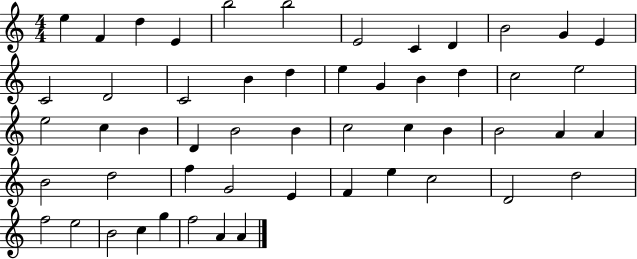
E5/q F4/q D5/q E4/q B5/h B5/h E4/h C4/q D4/q B4/h G4/q E4/q C4/h D4/h C4/h B4/q D5/q E5/q G4/q B4/q D5/q C5/h E5/h E5/h C5/q B4/q D4/q B4/h B4/q C5/h C5/q B4/q B4/h A4/q A4/q B4/h D5/h F5/q G4/h E4/q F4/q E5/q C5/h D4/h D5/h F5/h E5/h B4/h C5/q G5/q F5/h A4/q A4/q